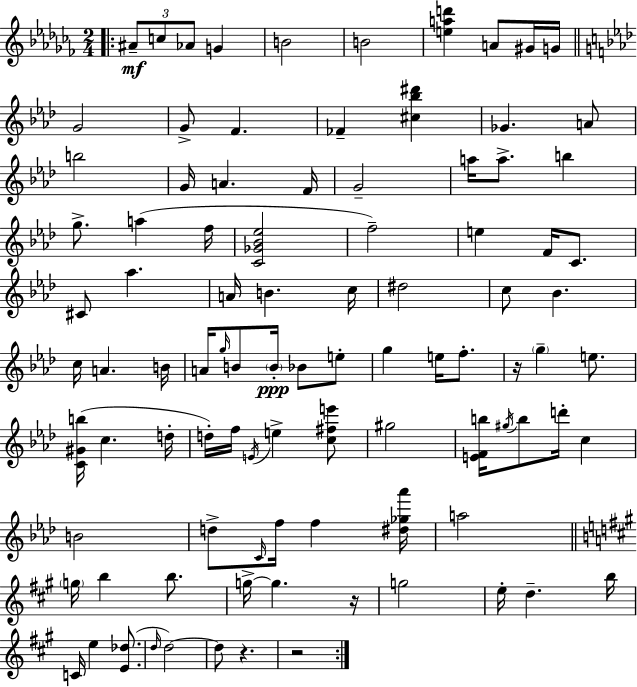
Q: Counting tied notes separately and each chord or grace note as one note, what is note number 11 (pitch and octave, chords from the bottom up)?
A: G4